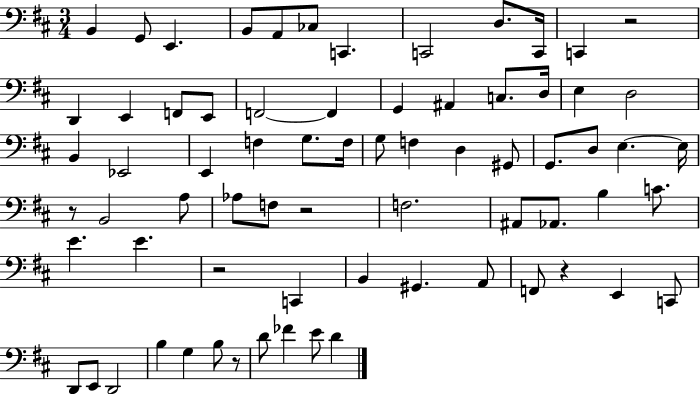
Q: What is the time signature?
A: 3/4